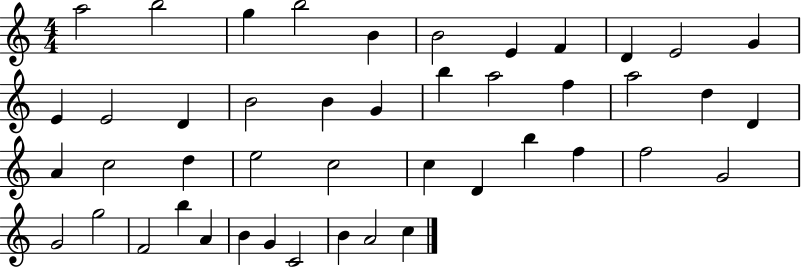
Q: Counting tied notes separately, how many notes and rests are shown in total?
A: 45